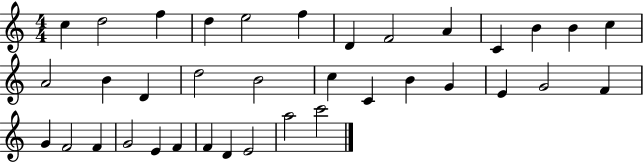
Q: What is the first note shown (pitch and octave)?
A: C5